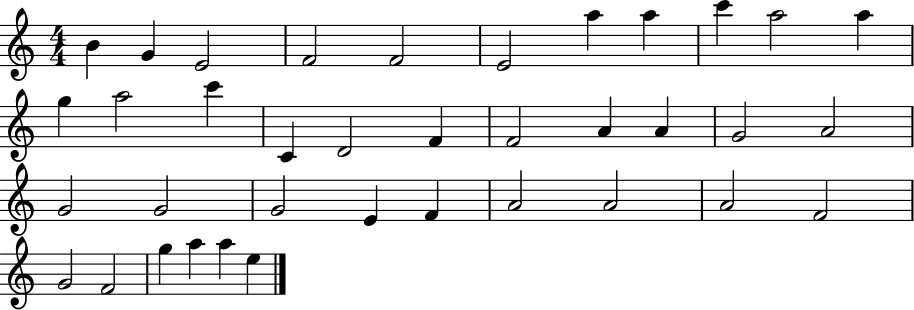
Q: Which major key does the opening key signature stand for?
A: C major